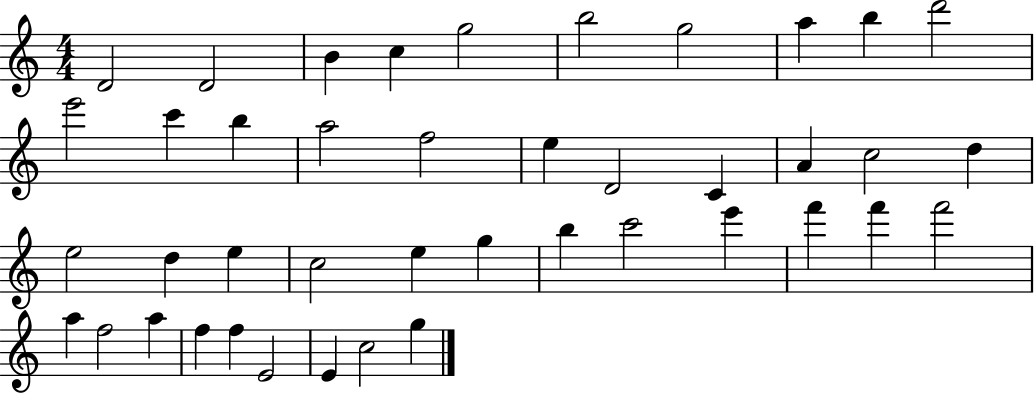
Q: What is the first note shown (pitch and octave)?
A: D4